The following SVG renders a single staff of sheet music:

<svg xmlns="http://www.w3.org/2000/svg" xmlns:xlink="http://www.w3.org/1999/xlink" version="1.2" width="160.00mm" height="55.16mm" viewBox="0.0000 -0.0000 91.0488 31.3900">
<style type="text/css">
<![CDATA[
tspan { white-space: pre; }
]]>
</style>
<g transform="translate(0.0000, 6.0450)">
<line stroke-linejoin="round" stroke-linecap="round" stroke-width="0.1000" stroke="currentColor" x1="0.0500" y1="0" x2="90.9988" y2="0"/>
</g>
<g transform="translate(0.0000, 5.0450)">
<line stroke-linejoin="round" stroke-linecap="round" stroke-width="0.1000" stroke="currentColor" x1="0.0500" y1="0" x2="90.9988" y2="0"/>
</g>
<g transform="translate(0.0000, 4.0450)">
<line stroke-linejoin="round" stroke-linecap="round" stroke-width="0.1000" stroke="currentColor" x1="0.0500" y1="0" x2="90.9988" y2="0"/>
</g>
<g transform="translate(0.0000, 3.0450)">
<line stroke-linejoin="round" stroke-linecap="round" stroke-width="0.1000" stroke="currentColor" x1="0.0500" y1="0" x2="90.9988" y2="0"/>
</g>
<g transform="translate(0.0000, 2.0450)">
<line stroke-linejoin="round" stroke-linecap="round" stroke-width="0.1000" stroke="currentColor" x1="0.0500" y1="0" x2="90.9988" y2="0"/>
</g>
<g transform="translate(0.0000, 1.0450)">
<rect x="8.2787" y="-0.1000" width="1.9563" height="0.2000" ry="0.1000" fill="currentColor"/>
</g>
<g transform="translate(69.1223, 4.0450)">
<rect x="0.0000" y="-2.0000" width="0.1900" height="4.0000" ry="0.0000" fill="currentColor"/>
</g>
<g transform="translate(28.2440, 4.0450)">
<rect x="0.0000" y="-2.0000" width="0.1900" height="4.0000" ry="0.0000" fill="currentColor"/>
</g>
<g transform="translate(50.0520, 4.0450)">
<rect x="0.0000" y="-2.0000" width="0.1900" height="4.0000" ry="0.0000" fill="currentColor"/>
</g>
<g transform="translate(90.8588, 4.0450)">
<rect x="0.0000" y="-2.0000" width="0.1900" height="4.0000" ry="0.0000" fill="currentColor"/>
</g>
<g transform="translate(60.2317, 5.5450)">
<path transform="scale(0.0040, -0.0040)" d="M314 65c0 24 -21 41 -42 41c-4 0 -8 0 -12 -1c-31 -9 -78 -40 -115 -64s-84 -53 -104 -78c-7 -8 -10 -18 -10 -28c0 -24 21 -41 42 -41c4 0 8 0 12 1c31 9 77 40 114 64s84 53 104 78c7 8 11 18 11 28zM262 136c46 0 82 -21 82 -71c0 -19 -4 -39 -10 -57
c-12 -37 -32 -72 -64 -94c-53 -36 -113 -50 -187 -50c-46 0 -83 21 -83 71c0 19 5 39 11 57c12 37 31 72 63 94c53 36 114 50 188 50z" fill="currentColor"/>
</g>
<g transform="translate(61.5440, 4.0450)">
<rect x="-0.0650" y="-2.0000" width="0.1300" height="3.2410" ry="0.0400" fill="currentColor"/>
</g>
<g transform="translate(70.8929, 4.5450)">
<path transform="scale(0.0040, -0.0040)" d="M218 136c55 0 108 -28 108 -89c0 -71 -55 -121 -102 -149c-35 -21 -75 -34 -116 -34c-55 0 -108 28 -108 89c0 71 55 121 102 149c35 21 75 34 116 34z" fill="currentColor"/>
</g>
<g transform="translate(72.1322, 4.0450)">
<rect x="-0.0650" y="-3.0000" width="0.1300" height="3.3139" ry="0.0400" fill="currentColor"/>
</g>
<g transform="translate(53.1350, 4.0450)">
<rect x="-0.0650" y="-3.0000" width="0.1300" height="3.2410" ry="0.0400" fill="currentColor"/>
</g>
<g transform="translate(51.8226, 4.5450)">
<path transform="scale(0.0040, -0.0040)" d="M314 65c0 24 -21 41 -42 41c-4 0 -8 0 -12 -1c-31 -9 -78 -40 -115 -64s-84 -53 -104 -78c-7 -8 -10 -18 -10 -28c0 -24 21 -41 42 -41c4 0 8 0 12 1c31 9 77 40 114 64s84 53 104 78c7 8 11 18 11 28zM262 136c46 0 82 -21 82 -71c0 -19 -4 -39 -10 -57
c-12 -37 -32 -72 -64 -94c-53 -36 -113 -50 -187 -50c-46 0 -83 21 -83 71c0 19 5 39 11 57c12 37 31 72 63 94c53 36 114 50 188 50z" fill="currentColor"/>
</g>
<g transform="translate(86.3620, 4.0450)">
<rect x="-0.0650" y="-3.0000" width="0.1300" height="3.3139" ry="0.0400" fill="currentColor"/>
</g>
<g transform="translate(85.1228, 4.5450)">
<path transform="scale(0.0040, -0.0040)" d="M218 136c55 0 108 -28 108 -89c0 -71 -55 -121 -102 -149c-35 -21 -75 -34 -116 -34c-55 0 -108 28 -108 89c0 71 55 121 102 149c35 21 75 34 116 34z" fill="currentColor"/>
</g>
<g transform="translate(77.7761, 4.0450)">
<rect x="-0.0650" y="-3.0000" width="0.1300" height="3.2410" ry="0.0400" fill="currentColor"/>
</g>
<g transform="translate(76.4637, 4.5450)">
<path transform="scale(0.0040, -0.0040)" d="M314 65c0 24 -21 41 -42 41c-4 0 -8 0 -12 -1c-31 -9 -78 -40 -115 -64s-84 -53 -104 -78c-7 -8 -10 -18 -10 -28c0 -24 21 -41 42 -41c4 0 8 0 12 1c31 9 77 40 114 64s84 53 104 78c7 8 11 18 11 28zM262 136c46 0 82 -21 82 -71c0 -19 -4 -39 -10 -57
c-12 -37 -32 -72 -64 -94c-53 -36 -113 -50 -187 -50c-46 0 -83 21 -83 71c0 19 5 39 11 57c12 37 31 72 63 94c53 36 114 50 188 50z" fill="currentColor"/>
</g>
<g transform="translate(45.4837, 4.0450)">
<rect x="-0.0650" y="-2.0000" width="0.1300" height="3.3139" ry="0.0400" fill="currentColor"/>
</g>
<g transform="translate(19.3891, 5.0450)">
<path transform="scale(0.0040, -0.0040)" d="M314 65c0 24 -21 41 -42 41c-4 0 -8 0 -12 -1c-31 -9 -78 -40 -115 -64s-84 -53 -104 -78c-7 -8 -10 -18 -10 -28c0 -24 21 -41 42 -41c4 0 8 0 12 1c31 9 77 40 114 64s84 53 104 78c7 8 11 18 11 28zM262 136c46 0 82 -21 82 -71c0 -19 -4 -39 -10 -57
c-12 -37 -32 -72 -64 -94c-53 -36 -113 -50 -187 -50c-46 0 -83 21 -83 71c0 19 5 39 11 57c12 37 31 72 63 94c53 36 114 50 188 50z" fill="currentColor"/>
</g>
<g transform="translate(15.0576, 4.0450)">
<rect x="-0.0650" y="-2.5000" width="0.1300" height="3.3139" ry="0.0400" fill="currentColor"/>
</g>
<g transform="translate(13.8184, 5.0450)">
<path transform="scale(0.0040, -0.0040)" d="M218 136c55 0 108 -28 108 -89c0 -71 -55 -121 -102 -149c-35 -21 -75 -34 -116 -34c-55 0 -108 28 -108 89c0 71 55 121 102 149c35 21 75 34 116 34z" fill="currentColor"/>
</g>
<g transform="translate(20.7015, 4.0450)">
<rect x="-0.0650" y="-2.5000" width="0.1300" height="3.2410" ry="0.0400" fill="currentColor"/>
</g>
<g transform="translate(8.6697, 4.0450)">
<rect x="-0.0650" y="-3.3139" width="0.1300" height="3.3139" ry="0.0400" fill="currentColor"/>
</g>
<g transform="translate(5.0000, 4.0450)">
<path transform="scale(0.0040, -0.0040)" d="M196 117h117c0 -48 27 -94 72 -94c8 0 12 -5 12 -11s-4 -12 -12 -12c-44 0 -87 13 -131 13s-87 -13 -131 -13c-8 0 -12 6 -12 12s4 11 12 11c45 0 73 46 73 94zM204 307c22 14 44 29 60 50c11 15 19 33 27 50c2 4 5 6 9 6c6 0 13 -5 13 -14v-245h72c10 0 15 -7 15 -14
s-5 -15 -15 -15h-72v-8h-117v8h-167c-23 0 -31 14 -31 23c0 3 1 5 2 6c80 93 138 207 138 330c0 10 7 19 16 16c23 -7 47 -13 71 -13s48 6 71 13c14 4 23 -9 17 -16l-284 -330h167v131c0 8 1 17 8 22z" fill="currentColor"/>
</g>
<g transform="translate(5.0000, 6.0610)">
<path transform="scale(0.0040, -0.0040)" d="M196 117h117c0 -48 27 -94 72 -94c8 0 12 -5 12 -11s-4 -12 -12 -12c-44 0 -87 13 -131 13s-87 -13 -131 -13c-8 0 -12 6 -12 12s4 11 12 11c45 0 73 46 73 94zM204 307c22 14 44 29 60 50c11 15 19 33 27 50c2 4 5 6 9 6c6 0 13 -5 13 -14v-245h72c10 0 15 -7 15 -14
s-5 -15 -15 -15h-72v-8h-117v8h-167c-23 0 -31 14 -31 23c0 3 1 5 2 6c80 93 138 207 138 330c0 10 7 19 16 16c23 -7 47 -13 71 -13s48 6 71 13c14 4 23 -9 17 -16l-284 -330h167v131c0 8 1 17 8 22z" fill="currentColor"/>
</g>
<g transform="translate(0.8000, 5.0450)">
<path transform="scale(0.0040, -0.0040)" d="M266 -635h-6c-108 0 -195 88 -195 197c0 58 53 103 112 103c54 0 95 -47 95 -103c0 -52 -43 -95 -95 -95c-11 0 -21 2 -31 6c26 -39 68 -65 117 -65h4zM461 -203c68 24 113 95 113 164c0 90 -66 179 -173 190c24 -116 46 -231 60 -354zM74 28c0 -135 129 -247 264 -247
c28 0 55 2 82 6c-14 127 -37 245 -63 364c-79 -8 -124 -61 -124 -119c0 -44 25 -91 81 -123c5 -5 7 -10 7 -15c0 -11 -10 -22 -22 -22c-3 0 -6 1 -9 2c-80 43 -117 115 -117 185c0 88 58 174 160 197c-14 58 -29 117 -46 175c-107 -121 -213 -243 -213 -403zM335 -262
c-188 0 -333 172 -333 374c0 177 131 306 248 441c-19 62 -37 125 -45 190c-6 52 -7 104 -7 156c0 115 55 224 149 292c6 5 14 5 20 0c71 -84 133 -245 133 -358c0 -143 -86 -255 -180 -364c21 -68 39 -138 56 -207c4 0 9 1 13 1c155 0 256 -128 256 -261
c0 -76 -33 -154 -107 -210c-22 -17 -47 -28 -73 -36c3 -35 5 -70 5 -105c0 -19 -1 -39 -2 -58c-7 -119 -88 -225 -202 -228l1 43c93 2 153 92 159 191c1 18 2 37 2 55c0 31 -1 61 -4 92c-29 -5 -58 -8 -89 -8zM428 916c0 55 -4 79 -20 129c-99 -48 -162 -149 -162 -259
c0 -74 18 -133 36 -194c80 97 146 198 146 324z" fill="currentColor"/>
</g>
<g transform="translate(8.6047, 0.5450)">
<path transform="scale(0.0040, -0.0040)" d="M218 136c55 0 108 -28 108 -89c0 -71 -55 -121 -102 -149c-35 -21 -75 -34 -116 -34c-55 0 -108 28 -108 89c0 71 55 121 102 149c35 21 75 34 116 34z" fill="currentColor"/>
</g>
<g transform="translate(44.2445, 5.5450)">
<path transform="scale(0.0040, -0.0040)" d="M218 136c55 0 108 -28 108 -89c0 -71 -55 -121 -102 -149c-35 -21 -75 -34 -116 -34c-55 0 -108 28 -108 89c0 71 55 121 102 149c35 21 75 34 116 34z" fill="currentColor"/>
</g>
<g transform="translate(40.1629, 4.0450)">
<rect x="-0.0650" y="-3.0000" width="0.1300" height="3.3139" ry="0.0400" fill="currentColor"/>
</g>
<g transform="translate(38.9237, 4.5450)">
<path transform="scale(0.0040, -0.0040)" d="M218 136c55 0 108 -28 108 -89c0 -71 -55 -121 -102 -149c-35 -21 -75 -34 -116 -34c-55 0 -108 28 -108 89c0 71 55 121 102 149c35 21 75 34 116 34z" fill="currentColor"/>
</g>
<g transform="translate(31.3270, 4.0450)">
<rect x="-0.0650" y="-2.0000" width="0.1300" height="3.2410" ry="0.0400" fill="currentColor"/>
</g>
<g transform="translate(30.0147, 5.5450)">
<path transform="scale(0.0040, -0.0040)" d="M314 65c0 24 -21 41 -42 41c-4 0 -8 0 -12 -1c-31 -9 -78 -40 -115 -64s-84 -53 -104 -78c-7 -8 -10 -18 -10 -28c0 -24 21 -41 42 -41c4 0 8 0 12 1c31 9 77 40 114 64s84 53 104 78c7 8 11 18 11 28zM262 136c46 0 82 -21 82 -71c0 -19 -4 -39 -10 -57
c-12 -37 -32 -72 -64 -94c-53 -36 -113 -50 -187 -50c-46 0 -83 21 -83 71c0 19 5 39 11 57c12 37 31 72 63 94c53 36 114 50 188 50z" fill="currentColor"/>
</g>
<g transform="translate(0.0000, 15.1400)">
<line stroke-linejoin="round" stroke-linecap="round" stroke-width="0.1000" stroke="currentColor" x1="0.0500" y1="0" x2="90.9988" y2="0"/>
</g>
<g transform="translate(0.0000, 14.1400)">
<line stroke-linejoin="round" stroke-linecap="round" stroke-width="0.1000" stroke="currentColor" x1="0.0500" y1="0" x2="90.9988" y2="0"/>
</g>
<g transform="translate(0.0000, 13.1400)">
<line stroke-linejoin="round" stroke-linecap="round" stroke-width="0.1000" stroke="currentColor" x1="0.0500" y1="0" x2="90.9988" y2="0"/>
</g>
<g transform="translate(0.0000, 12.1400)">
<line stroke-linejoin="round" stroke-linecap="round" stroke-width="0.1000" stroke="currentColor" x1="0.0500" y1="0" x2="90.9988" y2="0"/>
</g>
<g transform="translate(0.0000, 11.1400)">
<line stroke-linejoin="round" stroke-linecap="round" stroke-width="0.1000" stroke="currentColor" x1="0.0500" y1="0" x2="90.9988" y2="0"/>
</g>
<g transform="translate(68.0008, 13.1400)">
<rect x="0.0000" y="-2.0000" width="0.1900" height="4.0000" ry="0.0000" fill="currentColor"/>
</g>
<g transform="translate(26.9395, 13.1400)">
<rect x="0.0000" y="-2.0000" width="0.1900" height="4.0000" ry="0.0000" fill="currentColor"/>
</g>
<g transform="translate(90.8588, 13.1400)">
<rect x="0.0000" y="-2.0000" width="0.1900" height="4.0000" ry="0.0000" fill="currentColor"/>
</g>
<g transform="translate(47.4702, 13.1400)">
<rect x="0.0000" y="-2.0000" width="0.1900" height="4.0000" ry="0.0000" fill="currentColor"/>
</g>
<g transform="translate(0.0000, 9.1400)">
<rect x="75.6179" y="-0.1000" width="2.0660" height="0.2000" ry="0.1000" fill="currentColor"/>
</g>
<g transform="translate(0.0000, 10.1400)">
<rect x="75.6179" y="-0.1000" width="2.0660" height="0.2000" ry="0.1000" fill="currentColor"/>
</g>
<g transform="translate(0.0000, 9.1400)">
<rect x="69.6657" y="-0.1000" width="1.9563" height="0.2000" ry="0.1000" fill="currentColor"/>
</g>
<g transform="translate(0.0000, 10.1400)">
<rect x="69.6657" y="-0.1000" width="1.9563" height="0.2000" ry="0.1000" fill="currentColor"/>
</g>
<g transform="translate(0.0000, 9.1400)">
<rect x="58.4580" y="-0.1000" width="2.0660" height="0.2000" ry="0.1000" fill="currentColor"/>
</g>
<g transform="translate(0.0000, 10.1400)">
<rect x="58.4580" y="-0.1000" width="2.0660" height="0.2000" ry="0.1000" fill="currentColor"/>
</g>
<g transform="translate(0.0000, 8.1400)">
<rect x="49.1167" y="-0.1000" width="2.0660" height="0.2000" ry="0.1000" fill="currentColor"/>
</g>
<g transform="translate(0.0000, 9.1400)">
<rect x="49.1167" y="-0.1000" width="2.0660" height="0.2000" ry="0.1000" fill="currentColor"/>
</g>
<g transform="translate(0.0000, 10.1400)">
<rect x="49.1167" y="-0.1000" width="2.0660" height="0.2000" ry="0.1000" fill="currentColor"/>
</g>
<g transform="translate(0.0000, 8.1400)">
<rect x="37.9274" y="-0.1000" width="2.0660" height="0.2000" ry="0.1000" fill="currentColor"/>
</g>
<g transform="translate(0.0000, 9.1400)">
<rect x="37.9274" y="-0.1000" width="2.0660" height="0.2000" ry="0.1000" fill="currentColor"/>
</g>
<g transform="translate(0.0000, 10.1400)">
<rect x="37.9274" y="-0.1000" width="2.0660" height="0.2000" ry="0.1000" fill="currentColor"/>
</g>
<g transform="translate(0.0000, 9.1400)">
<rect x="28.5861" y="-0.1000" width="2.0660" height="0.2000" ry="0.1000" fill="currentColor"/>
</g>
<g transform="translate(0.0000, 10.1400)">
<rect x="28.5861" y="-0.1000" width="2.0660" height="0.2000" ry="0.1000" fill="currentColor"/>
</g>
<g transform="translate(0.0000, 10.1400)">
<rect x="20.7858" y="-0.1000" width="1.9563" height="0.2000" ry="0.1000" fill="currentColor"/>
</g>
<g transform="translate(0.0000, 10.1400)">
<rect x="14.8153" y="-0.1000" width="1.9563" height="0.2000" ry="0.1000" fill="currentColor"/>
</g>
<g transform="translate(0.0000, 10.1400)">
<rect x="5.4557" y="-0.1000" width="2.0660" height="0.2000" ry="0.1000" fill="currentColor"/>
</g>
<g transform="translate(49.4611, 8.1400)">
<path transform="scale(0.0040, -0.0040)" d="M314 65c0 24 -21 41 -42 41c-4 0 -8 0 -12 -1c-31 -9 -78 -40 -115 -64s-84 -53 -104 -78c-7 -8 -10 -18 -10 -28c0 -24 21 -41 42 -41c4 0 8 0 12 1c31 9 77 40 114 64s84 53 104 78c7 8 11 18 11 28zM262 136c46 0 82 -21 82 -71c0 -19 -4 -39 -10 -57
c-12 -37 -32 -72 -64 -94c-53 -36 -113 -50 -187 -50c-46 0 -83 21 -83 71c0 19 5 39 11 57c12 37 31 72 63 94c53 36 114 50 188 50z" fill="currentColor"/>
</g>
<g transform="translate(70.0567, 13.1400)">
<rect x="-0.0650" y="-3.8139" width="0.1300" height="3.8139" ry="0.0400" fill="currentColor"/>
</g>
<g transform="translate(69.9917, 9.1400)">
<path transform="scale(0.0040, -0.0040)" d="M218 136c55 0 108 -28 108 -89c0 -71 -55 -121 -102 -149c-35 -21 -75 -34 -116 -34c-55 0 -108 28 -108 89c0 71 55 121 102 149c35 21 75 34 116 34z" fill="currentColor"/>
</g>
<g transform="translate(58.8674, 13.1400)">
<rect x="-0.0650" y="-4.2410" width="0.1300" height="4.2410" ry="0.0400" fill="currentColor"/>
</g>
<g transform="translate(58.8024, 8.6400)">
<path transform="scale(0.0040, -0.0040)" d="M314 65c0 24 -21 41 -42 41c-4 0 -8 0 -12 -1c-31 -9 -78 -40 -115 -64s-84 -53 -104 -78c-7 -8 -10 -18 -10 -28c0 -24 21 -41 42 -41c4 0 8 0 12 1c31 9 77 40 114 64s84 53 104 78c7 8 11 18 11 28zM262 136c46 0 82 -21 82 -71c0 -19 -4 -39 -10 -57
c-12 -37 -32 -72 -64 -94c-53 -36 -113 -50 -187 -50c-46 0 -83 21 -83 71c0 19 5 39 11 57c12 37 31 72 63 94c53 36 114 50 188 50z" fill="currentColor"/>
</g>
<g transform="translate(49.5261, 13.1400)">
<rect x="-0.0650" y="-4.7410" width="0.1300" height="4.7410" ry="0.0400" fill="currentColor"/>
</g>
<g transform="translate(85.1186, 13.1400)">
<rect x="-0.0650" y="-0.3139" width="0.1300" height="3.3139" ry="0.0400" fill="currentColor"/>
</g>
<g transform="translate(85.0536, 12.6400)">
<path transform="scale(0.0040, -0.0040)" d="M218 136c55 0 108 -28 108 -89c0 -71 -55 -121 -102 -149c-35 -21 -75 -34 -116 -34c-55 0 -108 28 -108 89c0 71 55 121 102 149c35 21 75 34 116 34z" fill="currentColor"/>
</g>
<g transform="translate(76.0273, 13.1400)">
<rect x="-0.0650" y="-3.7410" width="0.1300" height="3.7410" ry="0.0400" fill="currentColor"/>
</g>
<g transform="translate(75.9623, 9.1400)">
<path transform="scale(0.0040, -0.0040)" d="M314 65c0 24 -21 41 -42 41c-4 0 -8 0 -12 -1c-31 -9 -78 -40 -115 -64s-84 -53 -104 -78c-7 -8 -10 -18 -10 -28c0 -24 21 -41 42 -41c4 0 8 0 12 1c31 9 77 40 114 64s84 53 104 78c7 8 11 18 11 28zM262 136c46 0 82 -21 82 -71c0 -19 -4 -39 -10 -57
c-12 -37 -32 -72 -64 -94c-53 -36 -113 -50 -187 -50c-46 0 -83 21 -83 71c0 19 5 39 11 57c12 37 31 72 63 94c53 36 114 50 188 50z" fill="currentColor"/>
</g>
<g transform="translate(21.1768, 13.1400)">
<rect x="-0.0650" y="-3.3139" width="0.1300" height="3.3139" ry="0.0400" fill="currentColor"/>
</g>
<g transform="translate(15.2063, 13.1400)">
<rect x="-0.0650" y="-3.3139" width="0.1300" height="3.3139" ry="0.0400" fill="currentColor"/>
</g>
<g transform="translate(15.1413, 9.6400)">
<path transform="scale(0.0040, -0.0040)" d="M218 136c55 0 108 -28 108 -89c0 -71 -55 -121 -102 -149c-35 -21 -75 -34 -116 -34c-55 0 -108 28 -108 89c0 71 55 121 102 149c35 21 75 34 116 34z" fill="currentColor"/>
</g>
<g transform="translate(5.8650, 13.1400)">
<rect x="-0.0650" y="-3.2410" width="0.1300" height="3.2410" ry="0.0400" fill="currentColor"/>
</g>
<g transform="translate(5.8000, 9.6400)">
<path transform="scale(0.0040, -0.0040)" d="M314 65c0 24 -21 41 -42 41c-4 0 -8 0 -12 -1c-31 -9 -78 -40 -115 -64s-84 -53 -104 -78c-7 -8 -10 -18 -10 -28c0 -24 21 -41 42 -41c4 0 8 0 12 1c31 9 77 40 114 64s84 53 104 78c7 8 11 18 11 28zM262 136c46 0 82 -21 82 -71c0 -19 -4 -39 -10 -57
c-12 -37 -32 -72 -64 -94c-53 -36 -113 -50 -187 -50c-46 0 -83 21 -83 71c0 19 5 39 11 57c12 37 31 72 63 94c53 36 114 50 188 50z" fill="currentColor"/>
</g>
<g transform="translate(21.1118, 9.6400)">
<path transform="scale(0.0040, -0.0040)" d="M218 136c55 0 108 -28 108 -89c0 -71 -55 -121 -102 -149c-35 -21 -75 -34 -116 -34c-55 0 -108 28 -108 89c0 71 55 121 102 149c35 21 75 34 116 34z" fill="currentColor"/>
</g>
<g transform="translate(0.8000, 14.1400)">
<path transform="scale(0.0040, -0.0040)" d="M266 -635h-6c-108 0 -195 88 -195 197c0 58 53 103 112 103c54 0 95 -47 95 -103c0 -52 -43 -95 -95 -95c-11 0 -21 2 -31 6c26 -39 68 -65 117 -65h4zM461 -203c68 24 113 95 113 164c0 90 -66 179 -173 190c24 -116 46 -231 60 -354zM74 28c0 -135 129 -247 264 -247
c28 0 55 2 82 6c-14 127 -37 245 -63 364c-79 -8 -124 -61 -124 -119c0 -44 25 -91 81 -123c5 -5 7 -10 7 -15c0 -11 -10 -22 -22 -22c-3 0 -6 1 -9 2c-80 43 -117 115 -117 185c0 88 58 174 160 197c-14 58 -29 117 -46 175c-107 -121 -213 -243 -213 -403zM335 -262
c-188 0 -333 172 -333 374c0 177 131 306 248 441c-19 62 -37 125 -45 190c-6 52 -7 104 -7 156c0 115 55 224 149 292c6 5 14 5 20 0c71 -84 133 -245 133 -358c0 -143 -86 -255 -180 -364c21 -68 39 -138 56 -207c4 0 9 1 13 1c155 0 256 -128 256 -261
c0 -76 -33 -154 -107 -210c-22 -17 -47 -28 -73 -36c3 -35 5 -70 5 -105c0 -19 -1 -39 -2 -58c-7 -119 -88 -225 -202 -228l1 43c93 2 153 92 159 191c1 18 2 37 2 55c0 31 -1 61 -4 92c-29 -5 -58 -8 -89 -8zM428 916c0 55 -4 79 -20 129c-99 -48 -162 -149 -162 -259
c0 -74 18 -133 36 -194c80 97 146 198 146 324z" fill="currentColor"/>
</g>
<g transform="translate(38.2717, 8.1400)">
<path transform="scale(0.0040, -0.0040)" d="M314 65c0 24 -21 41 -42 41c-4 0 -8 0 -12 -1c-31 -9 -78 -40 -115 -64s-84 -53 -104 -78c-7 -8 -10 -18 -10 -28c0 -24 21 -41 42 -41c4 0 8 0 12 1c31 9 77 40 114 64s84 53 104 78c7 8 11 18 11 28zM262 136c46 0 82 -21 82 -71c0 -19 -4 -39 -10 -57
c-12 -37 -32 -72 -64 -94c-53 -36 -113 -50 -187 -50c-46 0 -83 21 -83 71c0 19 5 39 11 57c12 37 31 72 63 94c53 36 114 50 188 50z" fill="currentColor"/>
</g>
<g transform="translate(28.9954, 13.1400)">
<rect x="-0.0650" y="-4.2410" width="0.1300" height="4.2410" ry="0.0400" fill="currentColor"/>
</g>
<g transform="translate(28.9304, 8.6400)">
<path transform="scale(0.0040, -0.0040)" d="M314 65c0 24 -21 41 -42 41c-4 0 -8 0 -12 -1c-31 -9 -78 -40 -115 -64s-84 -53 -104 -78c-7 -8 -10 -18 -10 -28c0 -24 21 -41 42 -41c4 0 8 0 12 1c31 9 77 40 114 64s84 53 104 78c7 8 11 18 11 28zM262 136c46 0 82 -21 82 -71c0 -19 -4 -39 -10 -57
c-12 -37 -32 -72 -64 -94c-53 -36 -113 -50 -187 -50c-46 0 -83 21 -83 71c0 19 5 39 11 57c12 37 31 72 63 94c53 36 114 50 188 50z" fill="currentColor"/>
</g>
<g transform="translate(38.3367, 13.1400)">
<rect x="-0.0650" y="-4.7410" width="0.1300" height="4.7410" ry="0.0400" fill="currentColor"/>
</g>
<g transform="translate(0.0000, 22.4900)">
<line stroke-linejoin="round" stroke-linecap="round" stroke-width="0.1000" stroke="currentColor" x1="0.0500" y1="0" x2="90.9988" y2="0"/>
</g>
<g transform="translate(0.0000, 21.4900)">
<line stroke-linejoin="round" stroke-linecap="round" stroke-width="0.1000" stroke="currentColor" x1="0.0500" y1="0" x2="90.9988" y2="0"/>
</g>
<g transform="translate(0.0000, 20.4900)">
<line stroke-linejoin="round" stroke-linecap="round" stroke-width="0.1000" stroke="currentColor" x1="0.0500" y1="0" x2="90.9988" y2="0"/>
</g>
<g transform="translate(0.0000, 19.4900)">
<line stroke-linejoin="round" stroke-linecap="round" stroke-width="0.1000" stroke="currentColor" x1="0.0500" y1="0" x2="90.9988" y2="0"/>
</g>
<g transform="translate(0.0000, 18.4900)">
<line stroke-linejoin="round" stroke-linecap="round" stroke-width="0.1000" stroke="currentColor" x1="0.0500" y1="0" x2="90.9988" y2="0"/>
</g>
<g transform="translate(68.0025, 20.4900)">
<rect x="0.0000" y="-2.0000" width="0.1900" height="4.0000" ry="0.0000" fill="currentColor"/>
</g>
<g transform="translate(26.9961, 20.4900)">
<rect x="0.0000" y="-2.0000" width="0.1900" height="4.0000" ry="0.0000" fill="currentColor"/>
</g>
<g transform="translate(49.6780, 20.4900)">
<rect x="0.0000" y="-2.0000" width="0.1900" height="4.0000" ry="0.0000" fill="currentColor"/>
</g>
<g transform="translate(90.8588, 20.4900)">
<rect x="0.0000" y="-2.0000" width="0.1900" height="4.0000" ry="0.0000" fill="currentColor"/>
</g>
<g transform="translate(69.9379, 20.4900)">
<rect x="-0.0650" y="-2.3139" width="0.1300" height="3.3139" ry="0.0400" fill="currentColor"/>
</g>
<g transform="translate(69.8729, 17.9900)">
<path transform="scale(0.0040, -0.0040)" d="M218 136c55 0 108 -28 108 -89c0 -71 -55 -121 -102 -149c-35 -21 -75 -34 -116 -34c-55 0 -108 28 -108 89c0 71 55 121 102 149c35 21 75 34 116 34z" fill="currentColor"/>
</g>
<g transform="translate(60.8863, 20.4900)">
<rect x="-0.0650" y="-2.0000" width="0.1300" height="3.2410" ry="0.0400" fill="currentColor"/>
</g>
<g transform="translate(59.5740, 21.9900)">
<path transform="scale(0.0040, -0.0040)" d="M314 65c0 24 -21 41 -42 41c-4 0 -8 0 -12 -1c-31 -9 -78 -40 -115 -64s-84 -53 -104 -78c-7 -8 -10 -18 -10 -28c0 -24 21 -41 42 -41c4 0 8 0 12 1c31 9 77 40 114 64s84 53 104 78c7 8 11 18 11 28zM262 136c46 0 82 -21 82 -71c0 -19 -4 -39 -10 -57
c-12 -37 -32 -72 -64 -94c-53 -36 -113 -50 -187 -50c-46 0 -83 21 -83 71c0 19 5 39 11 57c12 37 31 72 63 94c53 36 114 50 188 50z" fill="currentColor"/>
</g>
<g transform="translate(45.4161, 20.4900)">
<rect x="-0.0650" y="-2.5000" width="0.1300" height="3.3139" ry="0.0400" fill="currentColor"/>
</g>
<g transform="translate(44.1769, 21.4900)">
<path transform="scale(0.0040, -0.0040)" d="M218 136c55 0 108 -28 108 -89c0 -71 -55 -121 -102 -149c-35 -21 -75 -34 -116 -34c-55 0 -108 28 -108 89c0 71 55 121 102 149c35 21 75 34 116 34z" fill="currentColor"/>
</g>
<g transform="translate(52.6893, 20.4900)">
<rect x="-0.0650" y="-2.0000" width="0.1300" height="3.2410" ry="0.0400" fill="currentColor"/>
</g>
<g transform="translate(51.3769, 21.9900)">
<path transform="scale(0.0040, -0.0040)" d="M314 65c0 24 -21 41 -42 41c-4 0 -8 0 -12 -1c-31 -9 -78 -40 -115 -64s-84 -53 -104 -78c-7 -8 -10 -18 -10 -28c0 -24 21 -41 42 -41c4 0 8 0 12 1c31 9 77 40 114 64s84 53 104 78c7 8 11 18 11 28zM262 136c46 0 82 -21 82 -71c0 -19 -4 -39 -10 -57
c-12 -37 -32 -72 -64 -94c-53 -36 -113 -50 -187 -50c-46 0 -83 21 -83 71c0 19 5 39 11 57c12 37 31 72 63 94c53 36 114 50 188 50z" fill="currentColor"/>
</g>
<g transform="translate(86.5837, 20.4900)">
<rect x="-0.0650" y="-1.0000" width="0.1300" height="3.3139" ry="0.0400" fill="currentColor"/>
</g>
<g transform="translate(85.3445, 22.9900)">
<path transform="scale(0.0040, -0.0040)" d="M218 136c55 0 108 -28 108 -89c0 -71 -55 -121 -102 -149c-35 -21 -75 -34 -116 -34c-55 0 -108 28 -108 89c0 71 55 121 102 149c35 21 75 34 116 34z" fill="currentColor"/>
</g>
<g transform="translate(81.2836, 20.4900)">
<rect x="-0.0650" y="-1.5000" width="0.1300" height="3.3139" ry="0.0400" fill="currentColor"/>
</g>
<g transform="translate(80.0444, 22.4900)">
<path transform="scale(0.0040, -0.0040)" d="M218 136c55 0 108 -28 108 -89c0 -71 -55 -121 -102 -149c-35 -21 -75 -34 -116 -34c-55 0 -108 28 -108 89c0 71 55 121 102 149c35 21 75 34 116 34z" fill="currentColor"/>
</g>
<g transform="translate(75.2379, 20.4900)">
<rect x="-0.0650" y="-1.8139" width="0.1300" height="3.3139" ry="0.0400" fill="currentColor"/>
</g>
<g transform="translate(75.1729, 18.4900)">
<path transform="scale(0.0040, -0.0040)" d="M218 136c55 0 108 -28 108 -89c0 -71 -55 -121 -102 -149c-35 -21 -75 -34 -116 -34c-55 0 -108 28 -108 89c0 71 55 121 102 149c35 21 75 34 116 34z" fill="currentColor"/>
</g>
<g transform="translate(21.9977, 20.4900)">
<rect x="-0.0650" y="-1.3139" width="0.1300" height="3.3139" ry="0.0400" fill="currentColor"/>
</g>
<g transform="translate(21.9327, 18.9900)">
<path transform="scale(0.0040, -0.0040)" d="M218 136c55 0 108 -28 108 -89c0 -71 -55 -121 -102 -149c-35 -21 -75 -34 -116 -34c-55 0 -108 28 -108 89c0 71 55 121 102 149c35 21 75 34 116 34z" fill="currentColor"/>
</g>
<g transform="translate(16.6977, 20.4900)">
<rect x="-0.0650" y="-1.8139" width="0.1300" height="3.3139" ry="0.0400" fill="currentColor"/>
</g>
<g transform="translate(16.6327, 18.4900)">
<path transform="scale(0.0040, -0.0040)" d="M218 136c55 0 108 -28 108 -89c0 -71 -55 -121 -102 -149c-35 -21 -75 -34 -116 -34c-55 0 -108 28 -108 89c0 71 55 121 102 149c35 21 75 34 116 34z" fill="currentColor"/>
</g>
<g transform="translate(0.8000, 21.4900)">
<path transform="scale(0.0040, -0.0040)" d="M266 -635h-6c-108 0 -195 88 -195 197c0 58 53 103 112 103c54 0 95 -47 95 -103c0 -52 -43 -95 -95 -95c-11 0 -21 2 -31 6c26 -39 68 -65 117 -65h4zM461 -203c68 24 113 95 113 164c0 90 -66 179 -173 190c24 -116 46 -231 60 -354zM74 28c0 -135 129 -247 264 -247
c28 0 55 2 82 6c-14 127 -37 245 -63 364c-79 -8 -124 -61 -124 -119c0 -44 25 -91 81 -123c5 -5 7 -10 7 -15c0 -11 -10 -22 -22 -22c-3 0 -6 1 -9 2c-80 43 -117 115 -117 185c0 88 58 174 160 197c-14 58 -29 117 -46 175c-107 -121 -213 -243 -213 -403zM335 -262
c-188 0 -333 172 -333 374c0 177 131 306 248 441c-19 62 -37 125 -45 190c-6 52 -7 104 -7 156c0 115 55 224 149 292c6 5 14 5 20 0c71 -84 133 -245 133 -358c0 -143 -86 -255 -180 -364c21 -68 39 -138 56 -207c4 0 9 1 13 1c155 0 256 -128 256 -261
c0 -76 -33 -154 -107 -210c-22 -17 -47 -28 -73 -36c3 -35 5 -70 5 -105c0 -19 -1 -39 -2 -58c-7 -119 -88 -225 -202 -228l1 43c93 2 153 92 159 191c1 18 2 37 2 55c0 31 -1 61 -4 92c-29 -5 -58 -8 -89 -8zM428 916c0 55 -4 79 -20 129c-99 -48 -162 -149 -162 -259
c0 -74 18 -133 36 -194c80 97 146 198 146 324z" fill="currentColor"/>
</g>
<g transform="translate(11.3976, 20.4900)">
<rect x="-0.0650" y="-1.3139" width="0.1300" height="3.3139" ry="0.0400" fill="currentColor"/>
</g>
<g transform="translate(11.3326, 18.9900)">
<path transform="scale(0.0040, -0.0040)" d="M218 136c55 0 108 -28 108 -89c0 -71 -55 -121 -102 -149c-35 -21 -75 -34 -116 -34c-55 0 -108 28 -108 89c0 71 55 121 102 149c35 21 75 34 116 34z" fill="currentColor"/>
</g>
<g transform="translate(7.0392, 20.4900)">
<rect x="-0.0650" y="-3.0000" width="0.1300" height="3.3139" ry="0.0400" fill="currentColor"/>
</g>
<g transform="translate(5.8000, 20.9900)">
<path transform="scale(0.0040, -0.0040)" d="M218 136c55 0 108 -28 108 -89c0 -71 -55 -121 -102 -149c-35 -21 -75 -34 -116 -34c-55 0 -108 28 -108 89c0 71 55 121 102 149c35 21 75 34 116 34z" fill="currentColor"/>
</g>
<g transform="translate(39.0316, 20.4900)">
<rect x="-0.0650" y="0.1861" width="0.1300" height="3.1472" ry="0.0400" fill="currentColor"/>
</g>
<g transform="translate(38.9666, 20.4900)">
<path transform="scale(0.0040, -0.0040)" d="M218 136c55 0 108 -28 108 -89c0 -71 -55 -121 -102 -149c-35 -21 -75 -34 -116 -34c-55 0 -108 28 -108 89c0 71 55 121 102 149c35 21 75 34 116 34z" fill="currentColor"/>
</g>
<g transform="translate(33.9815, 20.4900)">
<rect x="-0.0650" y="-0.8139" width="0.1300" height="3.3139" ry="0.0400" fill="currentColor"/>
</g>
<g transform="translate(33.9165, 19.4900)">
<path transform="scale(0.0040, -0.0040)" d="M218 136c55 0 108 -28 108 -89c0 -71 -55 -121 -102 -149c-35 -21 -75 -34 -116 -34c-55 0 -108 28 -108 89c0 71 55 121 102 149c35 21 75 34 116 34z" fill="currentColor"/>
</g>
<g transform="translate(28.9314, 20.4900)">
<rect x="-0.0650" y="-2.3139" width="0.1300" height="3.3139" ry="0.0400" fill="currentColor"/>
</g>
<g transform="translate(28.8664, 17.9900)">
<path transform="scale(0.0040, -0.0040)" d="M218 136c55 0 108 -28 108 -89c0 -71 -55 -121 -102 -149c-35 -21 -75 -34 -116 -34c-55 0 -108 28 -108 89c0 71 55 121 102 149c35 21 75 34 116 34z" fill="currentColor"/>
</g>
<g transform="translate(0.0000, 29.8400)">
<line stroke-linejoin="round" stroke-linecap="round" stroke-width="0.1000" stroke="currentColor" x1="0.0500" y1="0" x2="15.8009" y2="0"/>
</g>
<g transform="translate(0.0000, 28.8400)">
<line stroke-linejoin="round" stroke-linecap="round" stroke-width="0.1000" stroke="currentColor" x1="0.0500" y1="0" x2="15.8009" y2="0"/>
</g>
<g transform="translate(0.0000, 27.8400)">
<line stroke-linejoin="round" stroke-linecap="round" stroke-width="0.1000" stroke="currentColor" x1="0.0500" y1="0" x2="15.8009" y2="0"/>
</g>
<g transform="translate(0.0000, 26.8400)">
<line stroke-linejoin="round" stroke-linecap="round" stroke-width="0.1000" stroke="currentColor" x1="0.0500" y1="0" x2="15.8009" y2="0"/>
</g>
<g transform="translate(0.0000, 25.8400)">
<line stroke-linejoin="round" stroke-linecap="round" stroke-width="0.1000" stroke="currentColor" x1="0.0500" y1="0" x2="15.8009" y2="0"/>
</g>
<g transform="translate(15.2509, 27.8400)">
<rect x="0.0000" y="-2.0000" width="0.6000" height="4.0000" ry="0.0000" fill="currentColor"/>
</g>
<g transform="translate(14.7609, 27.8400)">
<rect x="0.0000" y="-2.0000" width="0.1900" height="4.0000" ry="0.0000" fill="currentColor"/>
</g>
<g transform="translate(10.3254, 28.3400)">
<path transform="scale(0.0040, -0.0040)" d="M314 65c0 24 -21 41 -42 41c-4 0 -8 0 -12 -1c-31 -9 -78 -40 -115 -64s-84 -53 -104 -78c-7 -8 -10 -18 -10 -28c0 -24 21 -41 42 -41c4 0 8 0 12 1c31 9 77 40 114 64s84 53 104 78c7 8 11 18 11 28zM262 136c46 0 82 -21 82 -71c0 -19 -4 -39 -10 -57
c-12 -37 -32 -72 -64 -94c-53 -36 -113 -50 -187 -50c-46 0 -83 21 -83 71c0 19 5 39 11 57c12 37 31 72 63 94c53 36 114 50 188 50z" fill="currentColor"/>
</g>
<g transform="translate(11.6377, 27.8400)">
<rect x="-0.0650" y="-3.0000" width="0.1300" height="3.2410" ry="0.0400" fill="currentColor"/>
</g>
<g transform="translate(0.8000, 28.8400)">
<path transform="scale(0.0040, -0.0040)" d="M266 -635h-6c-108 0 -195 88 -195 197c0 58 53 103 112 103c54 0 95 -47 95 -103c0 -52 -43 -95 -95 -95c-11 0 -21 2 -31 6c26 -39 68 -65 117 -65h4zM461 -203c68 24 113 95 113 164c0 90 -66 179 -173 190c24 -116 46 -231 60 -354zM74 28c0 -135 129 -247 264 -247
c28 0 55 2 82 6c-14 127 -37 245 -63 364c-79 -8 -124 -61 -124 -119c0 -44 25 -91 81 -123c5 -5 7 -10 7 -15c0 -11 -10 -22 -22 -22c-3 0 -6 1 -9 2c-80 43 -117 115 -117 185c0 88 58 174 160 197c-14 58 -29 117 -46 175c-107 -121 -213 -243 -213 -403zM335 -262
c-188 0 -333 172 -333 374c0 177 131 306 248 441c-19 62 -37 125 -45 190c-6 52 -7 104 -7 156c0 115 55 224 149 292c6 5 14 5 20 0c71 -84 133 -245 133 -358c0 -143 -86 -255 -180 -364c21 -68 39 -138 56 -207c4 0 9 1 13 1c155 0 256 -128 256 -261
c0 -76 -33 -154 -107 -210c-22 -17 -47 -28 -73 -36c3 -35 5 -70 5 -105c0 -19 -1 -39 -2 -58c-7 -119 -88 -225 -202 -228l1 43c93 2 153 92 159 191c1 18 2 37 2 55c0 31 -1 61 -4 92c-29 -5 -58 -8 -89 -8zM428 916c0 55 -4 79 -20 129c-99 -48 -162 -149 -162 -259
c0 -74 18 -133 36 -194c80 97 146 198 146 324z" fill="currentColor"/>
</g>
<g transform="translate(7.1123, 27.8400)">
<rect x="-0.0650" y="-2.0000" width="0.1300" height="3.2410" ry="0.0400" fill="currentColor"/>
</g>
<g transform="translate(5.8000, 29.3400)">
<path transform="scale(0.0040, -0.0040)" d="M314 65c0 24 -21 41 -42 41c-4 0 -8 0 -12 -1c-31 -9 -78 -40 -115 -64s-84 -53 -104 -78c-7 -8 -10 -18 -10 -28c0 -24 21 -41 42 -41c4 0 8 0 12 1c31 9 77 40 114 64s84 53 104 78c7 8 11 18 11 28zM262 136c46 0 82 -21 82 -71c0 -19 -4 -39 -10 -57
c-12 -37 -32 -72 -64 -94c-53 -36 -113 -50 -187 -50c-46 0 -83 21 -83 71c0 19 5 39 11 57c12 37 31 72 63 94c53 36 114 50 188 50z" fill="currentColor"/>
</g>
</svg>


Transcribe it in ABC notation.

X:1
T:
M:4/4
L:1/8
K:C
b2 G2 G4 | F4 A2 F2 | A4 F4 | A2 A4 A2 |
b4 b2 b2 | d'4 e'4 | e'4 d'4 | c'2 c'4 c2 |
A2 e2 f2 e2 | g2 d2 B2 G2 | F4 F4 | g2 f2 E2 D2 |
F4 A4 |]